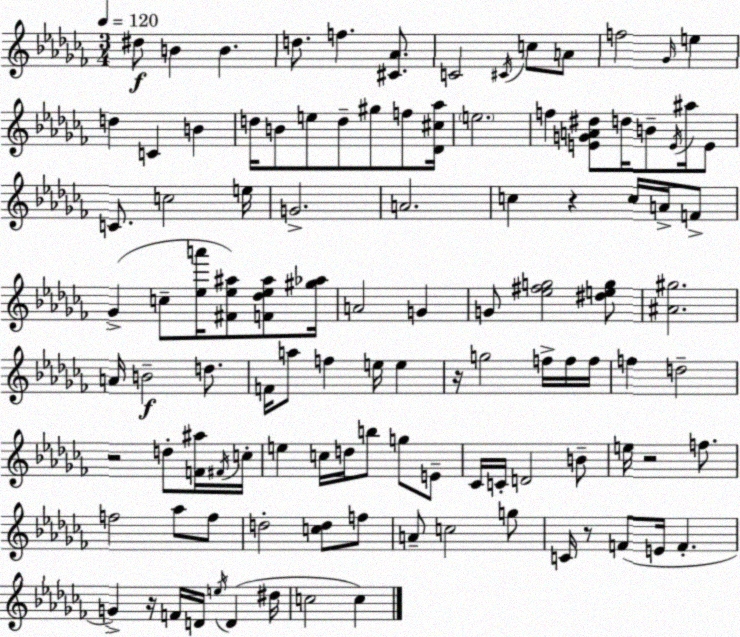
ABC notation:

X:1
T:
M:3/4
L:1/8
Q:1/4=120
K:Abm
!f!^d =B2 =B3 | =d3/2 =f3 [^CA]3/2 | =C4 {/^C/2} =c =A | =f4 {G/2} =e2 |
=d2 =C2 =B2 | =d/2 =B =e !tenuto!=d ^g =f [_D^ca]/2 | =e6 | =f2 [=E=G=A^d] =d/2 !tenuto!=B {/=E/2} ^a/2 =E |
=C3/2 =c4 =e/2 | !accent!=G6 | =A6 | =c2 z2 =c/2 !accent!=A/2 !accent!=F |
(!accent!G2 !tenuto!=c [e=a']/2 [^Fe^a]) [=Fde^a] [^g_a]/2 | =A4 =G2 | =G [e^f=g]4 [^d=e=g] | [^A^g]6 |
=A/2 !f!!tenuto!=B4 =d3/2 | =F/2 =a =f2 =e/2 =e2 | z/2 =g4 !accent!=f/2 =f/2 =f/2 | =f2 !tenuto!=d4 |
z4 .=d [=F^a]/2 {/^F/2} .=c/2 | =e2 =c/2 =d/2 =b =g !tenuto!=E | C/2 .=C/2 =D4 !tenuto!=B | =e/2 z4 =f3/2 |
=f4 a =f | .=d4 [=c=d] =f | !tenuto!=A =c4 =g | =C/2 z (=F =E/2 .=F3 |
!accent!=G2) z/2 =F/2 =D/2 {/=e/2} (=D2 ^d/2 | =c4 =c2) |]